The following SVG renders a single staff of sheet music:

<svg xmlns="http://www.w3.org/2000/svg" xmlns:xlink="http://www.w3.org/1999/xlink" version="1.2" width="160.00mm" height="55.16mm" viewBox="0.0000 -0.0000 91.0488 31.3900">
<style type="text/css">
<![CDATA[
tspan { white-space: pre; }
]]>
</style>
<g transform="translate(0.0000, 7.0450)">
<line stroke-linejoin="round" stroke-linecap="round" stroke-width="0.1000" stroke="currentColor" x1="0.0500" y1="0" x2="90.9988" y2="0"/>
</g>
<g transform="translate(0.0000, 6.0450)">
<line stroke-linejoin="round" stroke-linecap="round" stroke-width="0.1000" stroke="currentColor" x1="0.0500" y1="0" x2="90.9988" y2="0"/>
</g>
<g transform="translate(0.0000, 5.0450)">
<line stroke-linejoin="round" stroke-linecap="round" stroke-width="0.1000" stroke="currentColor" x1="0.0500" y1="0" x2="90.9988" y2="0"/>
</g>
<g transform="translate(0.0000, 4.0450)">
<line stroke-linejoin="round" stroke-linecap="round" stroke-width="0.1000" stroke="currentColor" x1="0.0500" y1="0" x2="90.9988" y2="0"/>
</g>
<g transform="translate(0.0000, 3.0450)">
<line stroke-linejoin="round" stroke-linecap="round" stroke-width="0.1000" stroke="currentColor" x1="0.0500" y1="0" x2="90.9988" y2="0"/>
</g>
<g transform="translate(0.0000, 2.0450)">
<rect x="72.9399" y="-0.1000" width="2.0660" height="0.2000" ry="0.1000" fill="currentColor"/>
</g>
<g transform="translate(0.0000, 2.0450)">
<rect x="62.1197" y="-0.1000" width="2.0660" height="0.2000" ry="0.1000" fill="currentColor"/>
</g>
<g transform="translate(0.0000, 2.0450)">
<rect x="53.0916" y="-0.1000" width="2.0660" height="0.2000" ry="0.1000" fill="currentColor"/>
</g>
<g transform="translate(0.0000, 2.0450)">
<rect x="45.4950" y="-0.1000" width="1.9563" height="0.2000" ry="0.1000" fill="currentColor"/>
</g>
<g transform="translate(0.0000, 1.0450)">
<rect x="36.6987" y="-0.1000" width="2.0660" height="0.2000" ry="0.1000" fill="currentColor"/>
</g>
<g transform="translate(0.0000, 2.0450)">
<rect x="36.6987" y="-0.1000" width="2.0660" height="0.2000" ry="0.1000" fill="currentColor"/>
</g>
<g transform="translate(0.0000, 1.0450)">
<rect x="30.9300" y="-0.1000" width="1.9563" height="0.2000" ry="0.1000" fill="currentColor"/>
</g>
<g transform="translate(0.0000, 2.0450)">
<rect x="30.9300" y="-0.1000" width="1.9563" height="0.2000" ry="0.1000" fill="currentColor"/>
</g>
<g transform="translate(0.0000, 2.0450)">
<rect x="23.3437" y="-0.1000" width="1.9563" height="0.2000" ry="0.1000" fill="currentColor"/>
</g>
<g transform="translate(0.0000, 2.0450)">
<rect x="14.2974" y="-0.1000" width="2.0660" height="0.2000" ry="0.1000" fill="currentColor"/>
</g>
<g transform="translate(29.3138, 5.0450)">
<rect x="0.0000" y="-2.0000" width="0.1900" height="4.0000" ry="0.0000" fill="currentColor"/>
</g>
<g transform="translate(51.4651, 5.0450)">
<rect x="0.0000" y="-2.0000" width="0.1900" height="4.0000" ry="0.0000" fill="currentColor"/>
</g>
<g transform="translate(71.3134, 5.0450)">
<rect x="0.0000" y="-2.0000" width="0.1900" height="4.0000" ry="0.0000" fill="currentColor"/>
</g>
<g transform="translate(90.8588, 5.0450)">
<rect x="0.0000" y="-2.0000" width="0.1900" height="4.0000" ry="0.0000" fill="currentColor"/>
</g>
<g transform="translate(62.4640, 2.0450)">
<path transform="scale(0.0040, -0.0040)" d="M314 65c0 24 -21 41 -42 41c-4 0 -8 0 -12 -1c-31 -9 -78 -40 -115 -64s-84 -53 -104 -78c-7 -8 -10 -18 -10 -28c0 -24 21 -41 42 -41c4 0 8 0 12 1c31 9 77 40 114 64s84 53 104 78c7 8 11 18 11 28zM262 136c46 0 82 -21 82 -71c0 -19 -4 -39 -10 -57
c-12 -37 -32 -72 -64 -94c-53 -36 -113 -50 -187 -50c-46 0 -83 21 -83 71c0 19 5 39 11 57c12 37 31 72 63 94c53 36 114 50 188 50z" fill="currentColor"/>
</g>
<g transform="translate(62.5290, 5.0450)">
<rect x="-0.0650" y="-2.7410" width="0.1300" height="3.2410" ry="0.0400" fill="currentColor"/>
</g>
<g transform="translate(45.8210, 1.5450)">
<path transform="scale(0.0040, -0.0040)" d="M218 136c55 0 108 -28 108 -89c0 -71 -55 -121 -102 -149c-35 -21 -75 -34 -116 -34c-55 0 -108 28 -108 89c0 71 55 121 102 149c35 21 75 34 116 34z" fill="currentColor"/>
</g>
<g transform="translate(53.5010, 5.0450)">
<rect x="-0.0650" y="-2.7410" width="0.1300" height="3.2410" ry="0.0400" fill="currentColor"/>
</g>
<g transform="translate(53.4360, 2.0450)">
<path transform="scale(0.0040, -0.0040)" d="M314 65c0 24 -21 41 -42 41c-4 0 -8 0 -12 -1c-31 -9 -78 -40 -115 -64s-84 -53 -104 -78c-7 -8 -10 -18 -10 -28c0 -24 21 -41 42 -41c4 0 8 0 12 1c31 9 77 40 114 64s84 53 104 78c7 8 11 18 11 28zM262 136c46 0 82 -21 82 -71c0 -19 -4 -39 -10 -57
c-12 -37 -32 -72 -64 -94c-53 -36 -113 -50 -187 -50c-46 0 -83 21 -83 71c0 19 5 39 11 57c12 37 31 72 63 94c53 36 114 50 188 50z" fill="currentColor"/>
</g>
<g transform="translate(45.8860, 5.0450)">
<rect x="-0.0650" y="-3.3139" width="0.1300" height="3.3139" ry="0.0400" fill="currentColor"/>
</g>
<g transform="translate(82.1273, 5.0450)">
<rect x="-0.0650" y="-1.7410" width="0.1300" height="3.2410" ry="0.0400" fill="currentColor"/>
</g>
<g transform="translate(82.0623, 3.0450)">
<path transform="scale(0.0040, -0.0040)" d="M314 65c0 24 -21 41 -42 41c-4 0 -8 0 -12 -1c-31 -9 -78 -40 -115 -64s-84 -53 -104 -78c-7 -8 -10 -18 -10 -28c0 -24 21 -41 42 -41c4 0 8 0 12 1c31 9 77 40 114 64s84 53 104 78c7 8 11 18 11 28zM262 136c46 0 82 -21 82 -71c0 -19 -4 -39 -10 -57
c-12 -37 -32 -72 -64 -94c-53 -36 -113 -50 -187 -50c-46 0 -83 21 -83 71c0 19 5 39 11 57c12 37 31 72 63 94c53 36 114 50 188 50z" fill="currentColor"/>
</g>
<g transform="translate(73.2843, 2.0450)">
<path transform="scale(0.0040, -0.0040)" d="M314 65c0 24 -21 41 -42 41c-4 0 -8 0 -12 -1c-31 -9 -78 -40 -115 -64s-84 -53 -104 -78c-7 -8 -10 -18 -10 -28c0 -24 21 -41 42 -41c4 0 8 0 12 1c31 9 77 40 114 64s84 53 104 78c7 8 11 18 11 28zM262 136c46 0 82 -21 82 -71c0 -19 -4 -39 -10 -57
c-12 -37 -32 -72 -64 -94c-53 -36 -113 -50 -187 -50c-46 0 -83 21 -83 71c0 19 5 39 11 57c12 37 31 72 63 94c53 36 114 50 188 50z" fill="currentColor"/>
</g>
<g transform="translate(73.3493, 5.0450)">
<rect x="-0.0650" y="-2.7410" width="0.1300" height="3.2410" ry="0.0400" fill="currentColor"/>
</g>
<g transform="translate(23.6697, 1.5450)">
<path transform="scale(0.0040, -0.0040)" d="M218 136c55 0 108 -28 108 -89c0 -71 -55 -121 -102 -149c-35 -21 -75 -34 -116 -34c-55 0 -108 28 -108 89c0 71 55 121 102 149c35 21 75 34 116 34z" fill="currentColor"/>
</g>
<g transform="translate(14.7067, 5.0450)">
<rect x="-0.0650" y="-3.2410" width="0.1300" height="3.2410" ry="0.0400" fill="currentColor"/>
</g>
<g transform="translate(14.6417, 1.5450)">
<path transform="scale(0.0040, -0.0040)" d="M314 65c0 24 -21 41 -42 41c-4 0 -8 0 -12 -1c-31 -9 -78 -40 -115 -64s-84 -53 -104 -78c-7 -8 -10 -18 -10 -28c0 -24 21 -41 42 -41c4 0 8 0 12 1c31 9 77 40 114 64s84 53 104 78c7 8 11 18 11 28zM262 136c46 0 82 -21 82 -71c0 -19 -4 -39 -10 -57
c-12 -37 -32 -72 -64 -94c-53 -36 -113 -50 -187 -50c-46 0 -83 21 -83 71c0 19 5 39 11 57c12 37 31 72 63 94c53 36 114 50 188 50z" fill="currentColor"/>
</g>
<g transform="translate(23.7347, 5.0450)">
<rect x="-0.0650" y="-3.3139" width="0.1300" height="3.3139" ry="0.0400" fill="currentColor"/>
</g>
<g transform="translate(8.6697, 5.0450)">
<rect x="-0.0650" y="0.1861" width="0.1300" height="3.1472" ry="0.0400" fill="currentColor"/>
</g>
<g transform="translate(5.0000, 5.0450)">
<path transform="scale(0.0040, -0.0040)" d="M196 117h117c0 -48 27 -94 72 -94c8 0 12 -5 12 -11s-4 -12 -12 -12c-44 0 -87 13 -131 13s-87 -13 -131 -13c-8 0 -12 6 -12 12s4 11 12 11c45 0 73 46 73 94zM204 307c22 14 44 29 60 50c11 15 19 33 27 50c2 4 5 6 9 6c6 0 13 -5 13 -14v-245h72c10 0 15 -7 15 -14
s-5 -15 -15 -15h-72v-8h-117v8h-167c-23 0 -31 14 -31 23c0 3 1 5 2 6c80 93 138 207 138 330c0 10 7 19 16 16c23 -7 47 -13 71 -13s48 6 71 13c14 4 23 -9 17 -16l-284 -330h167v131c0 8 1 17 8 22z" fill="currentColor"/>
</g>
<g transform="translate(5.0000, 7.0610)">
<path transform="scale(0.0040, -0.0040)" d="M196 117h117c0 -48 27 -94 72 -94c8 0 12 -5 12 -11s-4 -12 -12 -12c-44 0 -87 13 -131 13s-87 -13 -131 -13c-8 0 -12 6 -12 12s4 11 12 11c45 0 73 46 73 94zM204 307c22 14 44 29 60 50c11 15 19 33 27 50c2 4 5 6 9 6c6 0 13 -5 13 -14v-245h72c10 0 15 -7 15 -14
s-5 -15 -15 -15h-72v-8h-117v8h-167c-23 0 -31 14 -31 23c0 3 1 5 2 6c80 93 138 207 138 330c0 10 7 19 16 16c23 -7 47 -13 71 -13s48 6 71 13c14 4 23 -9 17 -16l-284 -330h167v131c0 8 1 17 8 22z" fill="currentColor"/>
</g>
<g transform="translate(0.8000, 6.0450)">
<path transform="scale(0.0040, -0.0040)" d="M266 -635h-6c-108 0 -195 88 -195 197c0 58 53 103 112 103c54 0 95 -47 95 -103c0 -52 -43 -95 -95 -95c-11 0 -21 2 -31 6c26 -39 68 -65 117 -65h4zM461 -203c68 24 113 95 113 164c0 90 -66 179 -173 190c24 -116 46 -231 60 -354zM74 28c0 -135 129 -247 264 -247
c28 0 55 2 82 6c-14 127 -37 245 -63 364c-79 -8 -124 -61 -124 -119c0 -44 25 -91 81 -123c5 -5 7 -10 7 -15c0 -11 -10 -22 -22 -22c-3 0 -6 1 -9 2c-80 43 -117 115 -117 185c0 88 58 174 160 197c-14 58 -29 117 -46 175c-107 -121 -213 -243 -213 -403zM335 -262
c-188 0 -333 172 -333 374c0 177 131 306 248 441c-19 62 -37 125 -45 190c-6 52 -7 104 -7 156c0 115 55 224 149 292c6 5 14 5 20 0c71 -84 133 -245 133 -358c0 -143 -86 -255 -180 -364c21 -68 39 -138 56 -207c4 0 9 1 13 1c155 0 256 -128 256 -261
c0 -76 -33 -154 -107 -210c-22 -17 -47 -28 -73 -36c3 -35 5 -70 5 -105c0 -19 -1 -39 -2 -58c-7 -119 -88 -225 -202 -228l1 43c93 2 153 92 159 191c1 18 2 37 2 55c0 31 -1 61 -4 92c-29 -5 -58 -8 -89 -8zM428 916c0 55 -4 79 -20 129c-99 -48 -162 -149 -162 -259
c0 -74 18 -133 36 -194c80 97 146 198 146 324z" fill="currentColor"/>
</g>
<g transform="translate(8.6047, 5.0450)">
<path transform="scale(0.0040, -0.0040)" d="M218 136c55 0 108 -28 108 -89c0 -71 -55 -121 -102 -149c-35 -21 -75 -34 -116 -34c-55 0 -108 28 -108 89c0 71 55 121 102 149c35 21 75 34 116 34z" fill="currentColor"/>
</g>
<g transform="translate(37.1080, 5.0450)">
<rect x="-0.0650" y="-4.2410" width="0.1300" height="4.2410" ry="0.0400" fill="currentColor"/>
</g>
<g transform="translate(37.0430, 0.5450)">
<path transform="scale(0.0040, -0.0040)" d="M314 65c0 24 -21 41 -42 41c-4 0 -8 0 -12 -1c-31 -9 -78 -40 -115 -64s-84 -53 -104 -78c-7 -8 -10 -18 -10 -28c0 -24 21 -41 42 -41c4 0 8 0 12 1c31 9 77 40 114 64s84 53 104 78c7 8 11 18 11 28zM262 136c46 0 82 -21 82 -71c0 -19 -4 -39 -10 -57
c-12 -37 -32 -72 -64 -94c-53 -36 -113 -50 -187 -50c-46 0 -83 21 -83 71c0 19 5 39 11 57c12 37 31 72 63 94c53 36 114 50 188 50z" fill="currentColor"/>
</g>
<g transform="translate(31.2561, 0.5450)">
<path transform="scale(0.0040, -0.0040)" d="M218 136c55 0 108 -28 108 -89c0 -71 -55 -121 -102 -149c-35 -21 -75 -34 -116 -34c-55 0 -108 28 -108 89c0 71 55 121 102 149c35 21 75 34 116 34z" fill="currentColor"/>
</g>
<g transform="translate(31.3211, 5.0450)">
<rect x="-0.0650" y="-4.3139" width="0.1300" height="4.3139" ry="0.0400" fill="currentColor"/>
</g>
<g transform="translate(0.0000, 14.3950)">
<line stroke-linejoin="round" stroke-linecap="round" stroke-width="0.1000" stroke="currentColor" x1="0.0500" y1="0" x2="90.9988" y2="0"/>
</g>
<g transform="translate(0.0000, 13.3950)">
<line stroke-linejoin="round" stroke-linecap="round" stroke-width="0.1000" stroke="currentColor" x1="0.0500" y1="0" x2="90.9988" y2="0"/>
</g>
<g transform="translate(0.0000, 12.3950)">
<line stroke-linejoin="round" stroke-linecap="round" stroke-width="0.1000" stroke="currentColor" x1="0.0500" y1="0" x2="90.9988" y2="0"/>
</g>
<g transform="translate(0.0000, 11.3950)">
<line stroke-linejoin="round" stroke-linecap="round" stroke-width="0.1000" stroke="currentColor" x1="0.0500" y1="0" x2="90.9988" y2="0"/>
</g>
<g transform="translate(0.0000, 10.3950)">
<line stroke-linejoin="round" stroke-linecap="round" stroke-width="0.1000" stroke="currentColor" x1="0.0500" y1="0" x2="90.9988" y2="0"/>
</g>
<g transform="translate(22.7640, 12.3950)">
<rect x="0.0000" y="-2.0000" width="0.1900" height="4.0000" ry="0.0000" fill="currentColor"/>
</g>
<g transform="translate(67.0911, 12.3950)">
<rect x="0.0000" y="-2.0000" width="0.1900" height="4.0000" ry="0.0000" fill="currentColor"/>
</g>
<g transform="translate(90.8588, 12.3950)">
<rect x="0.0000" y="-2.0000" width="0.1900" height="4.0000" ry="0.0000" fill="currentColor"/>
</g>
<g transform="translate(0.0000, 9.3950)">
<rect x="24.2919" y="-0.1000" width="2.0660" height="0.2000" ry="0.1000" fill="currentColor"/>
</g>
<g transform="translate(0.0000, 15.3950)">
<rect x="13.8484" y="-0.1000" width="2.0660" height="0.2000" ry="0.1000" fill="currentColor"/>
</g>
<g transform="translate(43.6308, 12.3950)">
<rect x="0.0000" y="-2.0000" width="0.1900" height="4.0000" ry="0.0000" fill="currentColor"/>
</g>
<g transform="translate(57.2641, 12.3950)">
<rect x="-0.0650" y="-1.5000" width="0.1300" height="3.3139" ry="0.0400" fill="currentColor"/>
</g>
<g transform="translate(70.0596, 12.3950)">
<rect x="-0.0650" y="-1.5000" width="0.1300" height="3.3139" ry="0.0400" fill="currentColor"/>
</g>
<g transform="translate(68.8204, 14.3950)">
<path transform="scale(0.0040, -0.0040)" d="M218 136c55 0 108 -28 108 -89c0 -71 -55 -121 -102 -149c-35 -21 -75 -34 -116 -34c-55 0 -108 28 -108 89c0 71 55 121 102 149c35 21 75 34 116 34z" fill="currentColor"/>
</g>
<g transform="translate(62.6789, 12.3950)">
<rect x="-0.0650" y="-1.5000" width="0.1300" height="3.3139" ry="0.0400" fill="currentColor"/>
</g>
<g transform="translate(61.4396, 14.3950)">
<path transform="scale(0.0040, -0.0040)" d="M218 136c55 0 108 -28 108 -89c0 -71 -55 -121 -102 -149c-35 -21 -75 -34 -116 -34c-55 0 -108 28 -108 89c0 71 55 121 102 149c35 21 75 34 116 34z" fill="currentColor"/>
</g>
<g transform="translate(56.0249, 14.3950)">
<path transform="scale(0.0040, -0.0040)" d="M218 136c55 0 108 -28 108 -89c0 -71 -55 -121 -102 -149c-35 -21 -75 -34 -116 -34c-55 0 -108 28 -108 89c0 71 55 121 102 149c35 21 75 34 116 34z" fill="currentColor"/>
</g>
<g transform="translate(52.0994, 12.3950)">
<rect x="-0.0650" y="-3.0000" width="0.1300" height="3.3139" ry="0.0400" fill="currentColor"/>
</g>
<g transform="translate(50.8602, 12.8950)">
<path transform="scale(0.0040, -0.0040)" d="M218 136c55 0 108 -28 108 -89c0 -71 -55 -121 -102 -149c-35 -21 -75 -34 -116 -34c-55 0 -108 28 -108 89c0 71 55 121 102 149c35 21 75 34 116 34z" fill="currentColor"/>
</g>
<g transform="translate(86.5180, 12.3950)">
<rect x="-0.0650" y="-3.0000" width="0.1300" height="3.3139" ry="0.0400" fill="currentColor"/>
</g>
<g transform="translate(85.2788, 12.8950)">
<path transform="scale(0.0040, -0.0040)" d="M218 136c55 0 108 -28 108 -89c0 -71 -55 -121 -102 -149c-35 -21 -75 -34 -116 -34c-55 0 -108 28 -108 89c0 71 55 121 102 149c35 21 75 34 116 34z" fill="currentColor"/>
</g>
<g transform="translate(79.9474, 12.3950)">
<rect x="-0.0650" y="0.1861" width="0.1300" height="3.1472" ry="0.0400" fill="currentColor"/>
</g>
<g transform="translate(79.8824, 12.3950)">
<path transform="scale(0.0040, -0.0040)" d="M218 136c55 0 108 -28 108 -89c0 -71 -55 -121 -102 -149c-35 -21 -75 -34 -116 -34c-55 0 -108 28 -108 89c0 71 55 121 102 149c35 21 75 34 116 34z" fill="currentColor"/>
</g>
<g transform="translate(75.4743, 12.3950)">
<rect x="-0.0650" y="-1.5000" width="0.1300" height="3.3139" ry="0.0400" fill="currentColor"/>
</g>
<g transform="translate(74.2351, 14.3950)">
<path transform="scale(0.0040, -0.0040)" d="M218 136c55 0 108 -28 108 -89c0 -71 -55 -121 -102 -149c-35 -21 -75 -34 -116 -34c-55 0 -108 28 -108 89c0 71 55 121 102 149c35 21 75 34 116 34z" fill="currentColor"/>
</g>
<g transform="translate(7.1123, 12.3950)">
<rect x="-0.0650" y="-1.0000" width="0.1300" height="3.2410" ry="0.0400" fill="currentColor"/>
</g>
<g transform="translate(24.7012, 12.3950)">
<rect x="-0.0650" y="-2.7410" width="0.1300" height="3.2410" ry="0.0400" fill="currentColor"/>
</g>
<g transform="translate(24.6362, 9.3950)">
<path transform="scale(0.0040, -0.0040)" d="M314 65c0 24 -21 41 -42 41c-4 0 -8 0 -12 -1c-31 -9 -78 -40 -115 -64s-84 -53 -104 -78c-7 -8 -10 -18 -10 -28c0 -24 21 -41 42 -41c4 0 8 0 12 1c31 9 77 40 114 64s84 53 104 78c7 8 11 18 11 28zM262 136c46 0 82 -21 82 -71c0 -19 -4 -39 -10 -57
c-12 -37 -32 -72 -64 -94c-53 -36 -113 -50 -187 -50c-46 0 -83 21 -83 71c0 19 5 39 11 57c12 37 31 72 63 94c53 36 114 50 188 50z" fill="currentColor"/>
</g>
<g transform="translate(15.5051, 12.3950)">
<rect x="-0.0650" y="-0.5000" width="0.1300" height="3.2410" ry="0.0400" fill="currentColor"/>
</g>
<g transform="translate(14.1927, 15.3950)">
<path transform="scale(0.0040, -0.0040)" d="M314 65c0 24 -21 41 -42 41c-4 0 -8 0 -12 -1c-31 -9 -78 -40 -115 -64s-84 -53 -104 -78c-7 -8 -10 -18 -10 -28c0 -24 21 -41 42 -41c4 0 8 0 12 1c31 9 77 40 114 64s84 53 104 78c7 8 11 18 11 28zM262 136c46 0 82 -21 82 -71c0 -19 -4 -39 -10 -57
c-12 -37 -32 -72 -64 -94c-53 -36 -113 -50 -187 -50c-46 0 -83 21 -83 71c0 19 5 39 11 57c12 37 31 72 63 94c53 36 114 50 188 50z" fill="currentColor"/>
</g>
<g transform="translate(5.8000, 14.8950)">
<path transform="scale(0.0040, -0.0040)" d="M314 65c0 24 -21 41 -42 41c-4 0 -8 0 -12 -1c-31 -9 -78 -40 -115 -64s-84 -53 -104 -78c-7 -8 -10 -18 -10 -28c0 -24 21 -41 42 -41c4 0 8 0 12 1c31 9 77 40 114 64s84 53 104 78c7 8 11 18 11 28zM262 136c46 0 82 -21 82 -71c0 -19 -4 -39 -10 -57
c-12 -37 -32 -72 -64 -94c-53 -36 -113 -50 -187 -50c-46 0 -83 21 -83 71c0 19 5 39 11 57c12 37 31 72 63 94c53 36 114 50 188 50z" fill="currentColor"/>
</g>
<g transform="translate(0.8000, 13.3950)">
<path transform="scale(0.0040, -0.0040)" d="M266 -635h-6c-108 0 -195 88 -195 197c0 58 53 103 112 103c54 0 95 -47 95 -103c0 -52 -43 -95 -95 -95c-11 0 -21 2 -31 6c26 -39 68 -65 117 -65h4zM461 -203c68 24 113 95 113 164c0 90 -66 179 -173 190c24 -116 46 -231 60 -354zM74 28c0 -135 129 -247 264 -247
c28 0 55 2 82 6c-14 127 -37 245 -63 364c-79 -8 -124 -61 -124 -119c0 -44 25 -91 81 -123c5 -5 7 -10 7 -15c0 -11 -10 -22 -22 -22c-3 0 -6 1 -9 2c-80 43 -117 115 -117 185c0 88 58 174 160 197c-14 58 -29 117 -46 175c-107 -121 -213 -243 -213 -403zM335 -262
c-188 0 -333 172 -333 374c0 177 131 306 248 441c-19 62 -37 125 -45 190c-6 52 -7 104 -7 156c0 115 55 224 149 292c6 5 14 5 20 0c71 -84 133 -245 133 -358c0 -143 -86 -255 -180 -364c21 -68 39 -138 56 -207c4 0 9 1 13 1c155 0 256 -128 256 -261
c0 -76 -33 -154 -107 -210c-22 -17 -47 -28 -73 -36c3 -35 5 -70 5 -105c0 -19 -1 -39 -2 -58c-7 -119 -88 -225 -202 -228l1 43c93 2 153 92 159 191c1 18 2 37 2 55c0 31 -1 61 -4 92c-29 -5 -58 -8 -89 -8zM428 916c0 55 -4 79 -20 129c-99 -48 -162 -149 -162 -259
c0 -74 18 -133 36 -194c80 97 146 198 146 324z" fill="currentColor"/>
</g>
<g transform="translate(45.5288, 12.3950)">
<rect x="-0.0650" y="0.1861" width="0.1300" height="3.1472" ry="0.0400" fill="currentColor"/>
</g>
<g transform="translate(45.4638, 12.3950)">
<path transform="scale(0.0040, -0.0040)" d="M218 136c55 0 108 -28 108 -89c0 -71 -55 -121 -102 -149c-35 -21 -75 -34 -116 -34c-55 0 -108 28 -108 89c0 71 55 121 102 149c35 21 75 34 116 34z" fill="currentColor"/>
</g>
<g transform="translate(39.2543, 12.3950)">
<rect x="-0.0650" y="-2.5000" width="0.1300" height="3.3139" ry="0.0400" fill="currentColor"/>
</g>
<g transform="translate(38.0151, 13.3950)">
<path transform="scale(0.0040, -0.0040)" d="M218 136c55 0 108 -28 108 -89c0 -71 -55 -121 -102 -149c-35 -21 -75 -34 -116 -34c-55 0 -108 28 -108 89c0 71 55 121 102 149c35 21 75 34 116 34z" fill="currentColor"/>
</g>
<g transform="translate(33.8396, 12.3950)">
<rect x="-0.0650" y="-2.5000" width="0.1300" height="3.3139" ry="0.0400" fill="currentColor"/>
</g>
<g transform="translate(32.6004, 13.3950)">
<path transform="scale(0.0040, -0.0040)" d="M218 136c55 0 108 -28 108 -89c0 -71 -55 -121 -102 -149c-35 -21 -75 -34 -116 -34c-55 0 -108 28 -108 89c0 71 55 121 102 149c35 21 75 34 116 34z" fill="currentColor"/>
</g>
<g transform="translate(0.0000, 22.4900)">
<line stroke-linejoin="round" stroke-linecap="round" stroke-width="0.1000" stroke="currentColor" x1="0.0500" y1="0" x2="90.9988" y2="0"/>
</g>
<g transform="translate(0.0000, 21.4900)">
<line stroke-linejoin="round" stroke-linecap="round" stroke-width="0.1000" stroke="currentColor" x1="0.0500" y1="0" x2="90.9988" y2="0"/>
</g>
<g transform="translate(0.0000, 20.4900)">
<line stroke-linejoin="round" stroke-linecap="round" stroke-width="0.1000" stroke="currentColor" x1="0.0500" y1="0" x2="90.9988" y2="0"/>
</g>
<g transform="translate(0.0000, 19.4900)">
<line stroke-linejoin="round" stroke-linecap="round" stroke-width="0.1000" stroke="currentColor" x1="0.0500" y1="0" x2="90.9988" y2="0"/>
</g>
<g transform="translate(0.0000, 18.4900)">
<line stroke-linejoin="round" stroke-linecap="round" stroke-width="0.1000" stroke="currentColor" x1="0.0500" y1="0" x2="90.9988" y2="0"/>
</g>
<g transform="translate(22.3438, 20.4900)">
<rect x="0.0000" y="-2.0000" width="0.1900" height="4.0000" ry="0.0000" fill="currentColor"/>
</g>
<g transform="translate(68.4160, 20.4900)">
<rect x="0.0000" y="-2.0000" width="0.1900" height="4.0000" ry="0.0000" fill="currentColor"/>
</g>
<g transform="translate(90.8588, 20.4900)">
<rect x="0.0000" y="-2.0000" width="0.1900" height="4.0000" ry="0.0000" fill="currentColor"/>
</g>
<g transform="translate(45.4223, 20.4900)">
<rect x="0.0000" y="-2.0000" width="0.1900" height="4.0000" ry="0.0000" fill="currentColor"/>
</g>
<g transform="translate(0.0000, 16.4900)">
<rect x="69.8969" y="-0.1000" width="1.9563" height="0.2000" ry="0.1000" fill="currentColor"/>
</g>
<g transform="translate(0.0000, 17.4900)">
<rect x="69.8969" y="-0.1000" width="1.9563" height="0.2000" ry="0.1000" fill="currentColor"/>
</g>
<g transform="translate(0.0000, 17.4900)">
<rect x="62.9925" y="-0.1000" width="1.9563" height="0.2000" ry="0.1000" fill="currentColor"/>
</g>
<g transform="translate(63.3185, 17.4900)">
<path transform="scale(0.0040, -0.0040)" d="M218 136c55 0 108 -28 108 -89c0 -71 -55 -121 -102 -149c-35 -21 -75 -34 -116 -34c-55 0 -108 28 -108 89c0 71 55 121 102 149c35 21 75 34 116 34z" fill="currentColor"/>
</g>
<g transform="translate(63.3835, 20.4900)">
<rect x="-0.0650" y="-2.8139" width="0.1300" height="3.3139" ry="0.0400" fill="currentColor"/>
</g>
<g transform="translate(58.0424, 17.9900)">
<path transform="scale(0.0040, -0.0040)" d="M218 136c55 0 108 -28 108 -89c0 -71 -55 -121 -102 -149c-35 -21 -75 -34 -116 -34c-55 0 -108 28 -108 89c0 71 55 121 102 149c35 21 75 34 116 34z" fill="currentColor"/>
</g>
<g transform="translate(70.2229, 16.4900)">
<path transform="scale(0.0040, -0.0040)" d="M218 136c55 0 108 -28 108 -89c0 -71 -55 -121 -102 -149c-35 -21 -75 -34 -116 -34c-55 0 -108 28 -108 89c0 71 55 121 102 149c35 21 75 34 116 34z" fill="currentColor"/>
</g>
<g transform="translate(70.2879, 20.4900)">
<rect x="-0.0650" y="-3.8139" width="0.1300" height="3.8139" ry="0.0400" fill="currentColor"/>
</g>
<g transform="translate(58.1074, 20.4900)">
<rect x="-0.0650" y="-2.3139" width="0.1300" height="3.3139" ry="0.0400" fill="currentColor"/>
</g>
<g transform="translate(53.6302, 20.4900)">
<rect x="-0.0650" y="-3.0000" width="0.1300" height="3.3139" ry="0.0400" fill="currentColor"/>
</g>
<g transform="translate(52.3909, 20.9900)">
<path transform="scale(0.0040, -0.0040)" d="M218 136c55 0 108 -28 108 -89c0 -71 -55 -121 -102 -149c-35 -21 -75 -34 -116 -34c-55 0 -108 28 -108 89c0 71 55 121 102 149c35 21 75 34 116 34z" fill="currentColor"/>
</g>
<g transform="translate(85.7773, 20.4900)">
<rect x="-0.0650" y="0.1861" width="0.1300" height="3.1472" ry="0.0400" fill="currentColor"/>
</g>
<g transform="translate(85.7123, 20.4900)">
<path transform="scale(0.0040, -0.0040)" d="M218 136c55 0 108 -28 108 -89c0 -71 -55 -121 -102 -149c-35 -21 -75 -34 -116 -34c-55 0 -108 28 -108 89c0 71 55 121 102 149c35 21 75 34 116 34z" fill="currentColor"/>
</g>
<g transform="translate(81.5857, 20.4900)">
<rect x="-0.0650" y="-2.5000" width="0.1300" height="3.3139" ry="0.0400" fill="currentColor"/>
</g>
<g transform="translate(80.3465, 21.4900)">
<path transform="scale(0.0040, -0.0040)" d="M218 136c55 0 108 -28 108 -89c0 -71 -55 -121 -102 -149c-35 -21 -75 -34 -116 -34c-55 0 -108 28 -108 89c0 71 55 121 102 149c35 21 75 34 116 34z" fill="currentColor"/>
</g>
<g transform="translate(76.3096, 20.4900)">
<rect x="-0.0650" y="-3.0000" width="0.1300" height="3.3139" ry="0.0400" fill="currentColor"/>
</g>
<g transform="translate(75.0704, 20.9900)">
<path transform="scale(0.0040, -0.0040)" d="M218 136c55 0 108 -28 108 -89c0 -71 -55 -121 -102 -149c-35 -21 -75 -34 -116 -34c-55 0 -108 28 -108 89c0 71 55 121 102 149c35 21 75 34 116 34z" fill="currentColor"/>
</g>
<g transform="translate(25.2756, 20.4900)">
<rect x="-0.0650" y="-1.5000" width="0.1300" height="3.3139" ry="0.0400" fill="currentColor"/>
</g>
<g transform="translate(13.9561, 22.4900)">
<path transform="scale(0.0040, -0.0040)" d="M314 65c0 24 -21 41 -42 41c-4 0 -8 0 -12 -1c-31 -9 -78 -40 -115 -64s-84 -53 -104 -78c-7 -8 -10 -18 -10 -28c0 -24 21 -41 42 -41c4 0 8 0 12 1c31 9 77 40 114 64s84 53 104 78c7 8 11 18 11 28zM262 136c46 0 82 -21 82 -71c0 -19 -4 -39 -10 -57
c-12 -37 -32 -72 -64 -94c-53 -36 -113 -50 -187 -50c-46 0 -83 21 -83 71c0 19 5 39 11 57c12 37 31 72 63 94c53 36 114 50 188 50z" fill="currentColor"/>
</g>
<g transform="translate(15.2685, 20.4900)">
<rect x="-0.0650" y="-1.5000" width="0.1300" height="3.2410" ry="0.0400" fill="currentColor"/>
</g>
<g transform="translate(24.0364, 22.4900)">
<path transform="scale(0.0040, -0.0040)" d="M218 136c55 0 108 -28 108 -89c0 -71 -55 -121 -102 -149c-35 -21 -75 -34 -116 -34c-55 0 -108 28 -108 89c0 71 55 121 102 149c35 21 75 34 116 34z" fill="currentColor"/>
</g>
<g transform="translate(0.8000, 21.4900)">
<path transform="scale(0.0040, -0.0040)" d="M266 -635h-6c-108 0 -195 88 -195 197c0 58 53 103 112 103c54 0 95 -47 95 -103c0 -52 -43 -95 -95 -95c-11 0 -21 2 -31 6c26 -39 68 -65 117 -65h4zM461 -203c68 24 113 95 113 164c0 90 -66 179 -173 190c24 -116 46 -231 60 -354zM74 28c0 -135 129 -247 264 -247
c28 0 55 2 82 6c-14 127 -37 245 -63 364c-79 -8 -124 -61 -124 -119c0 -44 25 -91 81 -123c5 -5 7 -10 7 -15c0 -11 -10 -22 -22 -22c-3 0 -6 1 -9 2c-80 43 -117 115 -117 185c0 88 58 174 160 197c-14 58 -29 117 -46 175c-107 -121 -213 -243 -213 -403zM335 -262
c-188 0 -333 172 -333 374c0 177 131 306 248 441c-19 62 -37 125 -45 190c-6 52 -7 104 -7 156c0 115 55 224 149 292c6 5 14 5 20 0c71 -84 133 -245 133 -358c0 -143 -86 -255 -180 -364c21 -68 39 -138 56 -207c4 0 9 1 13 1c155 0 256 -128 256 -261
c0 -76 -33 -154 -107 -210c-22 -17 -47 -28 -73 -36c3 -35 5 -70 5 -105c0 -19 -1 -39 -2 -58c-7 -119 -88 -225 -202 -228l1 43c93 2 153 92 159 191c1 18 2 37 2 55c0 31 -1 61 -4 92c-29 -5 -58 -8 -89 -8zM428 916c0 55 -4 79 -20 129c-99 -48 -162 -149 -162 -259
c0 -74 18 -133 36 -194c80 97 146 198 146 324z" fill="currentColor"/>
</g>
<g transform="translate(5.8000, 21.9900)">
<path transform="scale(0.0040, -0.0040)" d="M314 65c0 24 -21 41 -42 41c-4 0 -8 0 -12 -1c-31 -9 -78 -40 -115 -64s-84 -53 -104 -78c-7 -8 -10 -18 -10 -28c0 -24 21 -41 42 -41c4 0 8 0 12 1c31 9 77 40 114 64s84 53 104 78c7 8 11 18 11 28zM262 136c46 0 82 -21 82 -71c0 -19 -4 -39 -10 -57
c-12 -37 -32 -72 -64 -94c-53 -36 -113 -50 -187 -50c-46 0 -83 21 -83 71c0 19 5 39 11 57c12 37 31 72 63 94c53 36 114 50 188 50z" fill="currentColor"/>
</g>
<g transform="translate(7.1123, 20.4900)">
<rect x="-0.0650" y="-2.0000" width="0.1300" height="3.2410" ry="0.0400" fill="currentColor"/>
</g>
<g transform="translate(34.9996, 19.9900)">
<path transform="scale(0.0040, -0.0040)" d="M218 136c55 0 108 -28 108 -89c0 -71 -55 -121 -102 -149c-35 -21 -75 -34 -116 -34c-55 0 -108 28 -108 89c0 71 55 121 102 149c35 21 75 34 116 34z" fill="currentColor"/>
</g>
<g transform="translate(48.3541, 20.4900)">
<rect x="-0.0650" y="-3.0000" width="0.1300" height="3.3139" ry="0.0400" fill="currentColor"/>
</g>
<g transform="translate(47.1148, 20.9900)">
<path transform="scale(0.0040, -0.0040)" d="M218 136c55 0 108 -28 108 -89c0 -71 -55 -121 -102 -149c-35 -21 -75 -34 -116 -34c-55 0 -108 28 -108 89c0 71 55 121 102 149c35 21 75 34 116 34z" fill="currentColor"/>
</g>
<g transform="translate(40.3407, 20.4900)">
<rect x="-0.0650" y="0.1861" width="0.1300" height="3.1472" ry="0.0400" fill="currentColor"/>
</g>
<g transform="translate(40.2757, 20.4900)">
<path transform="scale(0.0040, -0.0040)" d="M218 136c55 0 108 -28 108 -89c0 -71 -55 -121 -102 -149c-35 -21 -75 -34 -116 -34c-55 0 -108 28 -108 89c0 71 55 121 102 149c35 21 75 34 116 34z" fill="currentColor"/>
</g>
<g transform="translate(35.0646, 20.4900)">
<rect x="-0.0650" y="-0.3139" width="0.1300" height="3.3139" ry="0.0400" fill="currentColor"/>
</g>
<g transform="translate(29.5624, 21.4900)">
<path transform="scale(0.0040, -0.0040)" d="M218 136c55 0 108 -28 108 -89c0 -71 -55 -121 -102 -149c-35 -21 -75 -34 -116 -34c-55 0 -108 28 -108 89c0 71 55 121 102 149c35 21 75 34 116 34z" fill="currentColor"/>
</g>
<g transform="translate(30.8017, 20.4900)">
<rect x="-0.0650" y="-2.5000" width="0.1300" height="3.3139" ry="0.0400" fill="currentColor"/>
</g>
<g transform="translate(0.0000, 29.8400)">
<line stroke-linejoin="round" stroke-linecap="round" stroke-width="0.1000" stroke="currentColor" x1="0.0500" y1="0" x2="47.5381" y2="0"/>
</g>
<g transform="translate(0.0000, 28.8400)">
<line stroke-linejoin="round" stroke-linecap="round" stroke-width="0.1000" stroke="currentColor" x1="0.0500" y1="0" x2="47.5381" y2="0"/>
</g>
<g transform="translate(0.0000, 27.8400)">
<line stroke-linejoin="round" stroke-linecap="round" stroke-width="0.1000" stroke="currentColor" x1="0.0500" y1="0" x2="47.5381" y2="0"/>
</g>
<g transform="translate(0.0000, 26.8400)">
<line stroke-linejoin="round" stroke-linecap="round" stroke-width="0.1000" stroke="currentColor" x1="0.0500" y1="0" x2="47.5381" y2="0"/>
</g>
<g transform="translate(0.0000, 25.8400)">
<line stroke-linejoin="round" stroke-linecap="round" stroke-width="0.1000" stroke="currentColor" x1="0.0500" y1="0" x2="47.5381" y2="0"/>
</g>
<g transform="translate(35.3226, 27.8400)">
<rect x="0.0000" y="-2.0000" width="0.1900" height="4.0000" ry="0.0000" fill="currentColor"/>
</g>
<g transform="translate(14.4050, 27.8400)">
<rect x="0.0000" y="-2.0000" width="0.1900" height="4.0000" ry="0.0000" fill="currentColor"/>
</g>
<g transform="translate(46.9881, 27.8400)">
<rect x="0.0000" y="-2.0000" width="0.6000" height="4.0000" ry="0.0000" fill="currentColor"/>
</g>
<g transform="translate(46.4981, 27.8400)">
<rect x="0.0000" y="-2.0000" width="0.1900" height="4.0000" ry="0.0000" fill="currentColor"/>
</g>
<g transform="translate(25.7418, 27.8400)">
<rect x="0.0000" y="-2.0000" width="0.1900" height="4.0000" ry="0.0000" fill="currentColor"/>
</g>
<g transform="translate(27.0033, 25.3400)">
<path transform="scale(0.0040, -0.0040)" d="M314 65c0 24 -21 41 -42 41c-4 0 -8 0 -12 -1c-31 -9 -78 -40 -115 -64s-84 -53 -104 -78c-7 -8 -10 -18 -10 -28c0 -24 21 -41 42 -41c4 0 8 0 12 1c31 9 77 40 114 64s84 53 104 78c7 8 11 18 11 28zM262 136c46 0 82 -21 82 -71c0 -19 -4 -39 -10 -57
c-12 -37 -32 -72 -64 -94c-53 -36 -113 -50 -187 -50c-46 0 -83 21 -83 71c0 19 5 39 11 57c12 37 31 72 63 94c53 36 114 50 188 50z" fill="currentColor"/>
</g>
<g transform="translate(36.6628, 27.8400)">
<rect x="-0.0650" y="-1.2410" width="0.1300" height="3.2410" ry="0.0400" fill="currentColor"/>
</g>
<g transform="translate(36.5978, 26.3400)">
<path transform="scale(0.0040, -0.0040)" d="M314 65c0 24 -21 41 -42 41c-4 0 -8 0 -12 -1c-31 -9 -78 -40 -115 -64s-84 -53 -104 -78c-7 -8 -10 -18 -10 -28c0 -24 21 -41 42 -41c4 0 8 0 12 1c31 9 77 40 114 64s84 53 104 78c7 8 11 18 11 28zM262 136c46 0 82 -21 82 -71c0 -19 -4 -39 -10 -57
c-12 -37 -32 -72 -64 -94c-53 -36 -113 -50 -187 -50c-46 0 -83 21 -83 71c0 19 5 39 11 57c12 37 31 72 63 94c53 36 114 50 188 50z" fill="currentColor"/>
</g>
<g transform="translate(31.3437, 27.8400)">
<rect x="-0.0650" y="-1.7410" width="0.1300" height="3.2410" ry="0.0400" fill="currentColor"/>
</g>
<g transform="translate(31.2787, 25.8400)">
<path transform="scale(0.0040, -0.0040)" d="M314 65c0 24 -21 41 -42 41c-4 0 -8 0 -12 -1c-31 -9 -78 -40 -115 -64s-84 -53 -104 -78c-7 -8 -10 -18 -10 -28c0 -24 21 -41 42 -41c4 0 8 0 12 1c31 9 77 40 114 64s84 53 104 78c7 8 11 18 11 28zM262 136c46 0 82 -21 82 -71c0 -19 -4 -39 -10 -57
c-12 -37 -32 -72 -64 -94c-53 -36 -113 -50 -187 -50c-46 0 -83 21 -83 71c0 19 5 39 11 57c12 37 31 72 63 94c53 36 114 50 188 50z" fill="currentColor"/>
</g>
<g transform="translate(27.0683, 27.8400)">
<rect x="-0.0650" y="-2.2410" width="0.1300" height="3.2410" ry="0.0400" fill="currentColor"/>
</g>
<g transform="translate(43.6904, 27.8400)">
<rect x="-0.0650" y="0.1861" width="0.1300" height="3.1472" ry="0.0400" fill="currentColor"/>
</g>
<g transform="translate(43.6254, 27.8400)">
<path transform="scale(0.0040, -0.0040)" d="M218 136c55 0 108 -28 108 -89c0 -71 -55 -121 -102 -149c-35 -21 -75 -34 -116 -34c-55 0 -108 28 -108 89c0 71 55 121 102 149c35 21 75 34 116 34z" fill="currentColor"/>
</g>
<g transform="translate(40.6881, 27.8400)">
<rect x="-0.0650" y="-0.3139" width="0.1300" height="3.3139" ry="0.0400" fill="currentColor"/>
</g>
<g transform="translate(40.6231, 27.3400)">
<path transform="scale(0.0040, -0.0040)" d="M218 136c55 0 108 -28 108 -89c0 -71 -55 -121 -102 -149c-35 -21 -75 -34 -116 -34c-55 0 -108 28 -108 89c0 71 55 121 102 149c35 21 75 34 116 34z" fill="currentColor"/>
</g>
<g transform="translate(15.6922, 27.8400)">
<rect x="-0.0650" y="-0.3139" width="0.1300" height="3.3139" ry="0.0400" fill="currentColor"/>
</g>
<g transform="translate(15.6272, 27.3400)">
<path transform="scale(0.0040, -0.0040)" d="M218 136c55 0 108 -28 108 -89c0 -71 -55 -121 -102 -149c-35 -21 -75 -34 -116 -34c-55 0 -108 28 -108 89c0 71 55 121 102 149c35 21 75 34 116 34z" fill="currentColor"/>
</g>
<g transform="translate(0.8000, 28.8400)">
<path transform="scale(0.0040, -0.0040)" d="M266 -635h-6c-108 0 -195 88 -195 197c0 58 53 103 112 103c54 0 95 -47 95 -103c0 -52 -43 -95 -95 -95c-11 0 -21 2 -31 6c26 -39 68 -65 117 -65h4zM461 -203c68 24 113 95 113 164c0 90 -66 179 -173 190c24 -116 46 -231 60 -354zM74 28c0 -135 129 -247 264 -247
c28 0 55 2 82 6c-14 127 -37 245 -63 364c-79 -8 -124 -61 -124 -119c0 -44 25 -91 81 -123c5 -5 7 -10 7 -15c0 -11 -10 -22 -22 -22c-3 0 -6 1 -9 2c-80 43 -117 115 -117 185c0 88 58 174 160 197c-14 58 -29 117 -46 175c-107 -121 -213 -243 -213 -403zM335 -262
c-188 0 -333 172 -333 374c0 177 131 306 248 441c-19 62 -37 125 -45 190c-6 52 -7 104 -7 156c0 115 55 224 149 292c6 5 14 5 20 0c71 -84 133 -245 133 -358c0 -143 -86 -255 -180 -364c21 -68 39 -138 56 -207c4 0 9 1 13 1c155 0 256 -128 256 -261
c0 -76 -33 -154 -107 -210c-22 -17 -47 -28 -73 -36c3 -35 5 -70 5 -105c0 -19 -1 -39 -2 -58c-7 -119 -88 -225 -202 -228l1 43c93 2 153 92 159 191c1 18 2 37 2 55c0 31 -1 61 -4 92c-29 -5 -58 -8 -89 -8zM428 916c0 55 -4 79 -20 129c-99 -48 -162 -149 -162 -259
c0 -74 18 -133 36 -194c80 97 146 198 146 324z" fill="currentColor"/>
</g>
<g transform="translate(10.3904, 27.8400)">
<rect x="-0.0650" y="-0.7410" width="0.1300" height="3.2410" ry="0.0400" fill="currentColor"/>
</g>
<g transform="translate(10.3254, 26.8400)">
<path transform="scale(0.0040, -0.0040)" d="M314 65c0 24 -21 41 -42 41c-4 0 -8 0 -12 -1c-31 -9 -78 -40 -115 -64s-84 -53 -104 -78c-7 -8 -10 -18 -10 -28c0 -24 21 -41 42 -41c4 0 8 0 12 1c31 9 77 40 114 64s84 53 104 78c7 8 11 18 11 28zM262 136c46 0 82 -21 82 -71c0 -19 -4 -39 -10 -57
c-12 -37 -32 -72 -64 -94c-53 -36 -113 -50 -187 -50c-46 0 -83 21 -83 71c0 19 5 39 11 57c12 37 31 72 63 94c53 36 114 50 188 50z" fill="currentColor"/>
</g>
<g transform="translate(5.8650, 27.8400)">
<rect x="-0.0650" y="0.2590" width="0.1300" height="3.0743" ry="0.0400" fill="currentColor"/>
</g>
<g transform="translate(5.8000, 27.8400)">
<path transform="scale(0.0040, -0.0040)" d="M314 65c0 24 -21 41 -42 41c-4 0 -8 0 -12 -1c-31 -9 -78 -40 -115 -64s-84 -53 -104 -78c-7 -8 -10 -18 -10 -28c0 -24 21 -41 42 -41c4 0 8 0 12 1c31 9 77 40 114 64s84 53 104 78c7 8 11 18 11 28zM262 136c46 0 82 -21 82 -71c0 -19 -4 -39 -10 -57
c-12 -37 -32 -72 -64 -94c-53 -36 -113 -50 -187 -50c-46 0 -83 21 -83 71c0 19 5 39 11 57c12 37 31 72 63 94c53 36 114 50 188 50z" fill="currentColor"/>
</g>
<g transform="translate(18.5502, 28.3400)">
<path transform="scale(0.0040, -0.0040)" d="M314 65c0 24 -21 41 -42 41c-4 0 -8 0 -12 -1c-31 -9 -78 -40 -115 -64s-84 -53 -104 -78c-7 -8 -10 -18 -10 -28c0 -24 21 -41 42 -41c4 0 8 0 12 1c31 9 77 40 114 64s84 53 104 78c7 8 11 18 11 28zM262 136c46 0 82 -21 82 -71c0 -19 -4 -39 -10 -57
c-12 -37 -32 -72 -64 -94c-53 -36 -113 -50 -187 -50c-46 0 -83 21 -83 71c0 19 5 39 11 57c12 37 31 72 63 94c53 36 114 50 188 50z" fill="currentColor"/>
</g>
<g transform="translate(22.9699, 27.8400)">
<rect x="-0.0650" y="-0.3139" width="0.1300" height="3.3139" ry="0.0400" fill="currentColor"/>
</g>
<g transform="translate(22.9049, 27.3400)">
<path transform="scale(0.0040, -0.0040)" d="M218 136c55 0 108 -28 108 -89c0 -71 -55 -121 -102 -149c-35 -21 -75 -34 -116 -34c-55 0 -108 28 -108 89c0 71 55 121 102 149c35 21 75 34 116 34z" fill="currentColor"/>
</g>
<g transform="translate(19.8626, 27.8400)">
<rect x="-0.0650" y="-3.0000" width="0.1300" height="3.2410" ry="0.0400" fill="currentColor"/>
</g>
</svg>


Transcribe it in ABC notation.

X:1
T:
M:4/4
L:1/8
K:C
B2 b4 b2 | d'2 d'4 b2 | a4 a4 | a4 f4 |
D4 C4 | a4 G2 G2 | B2 A2 E2 E2 | E2 E2 B2 A2 |
F4 E4 | E2 G2 c2 B2 | A2 A2 g2 a2 | c'2 A2 G2 B2 |
B4 d4 | c2 A4 c2 | g4 f4 | e4 c2 B2 |]